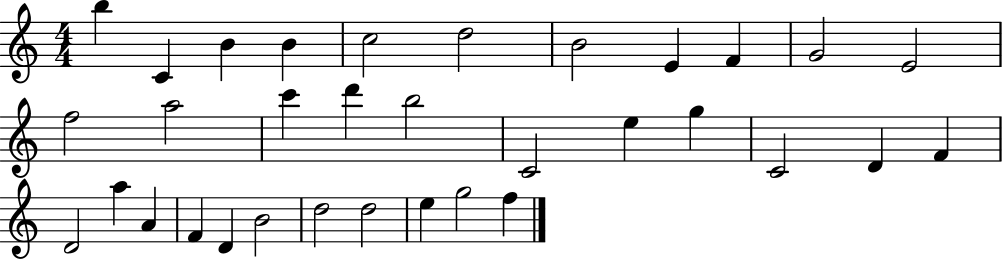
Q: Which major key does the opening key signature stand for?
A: C major